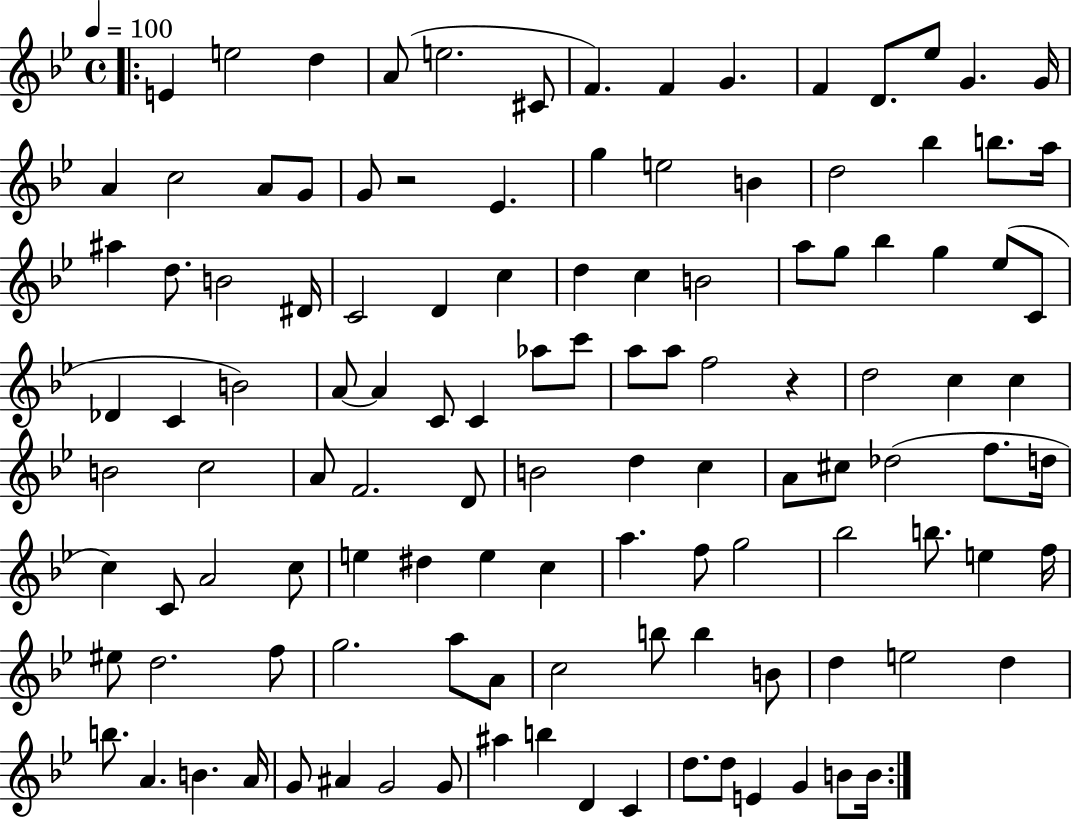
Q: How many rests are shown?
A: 2